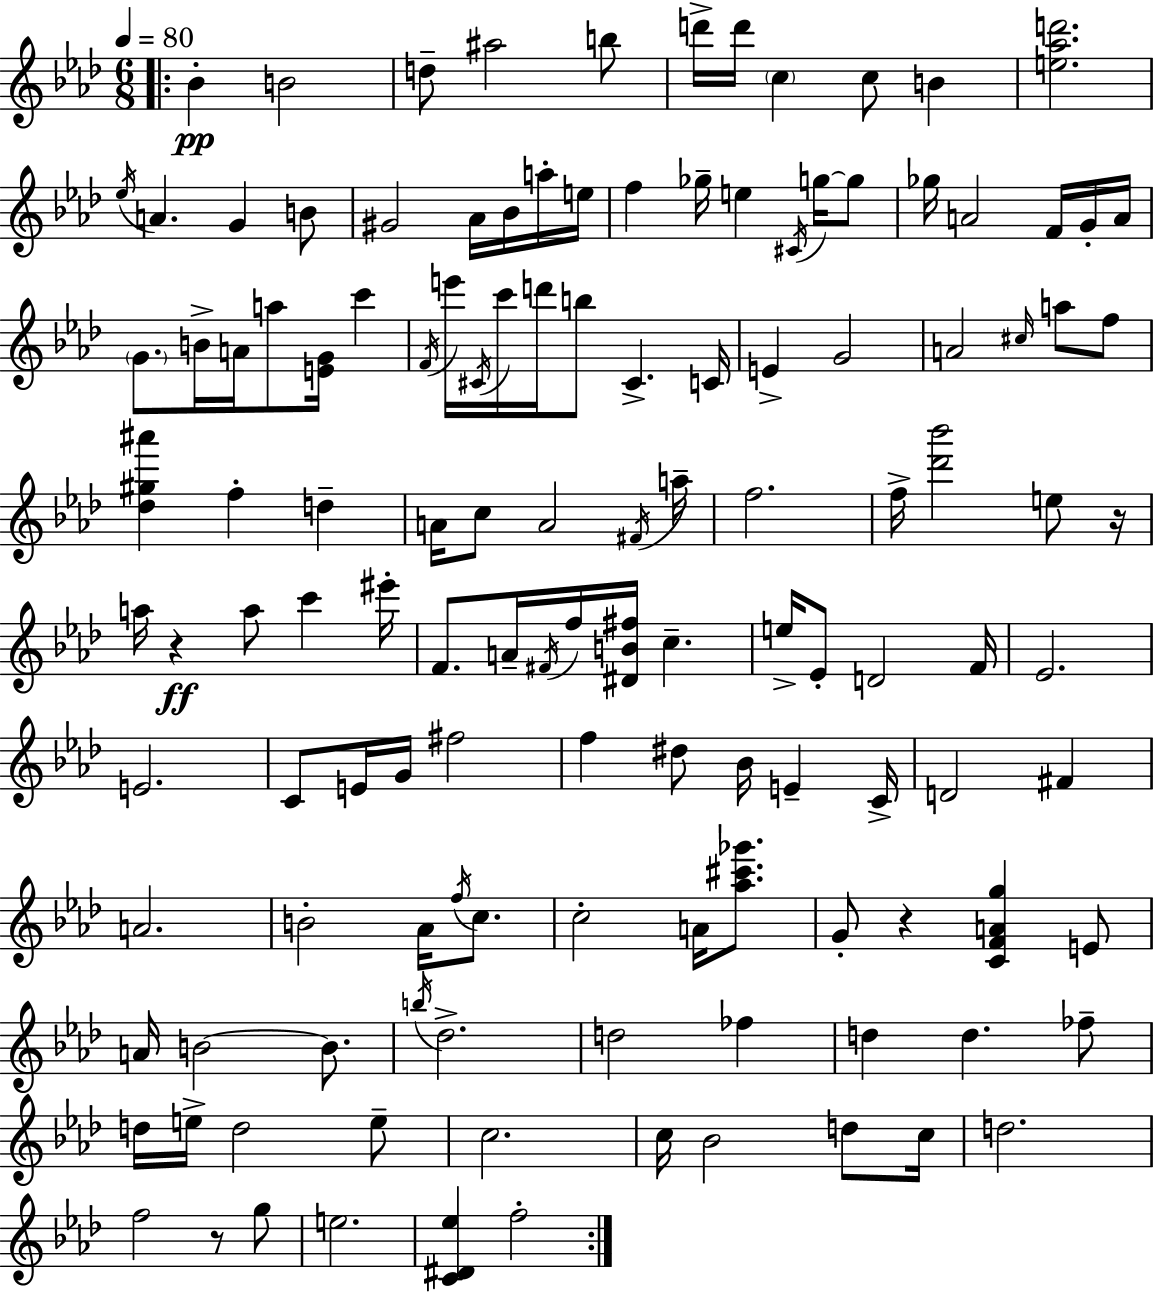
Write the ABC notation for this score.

X:1
T:
M:6/8
L:1/8
Q:1/4=80
K:Fm
|: !pp!.B2 =B4 | !tenuto!=d ^a4 =b | !accent!=d'/2 =d'/2 c2 c =B2 | [=ea=d']6 |
{/e/2} =A3 G2 =B | ^G4 A/2 B/2 .=a/2 =e/2 | f2 !tenuto!_g/2 =e2 {/^C/2} =g/2- =g | _g/2 =A4 F/2 .=G/2 =A/2 |
G3/2 !accent!=B/2 =A/2 =a [=EG]/2 c'2 | {/F/2} =e'/2 {/^C/2} =c'/2 =d'/2 =b !accent!^C3 =C/2 | !accent!=E2 G4 | =A4 {^c/2} =a f |
[d^g^a']2 .f2 !tenuto!=d2 | =A/2 c =A4 {/^F/2} !tenuto!=a/2 | f6 | !accent!f/2 [d'b']4 =e z/2 |
=a/2 !ff!z2 =a c'2 .^e'/2 | F3/2 !tenuto!=A/2 {/^F/2} =f/2 [^D=B^f]/2 !tenuto!c3 | !accent!=e/2 ._E =D4 F/2 | E6 |
=E6 | C =E/2 G/2 ^f4 | f2 ^d B/2 !tenuto!=E2 !accent!C/2 | =D4 ^F2 |
=A6 | .=B4 A/2 {/f/2} c3/2 | .c4 =A/2 [_a^c'_g']3/2 | .G z2 [CF=Ag]2 =E |
=A/2 =B4- =B3/2 | {/=b/2} !accent!d6 | =d4 _f2 | =d2 =d3 !tenuto!_f |
=d/2 !accent!=e/2 =d4 !tenuto!=e | c6 | c/2 B4 =d c/2 | =d6 |
f4 z g | =e6 | [C^De]2 .f4 :|